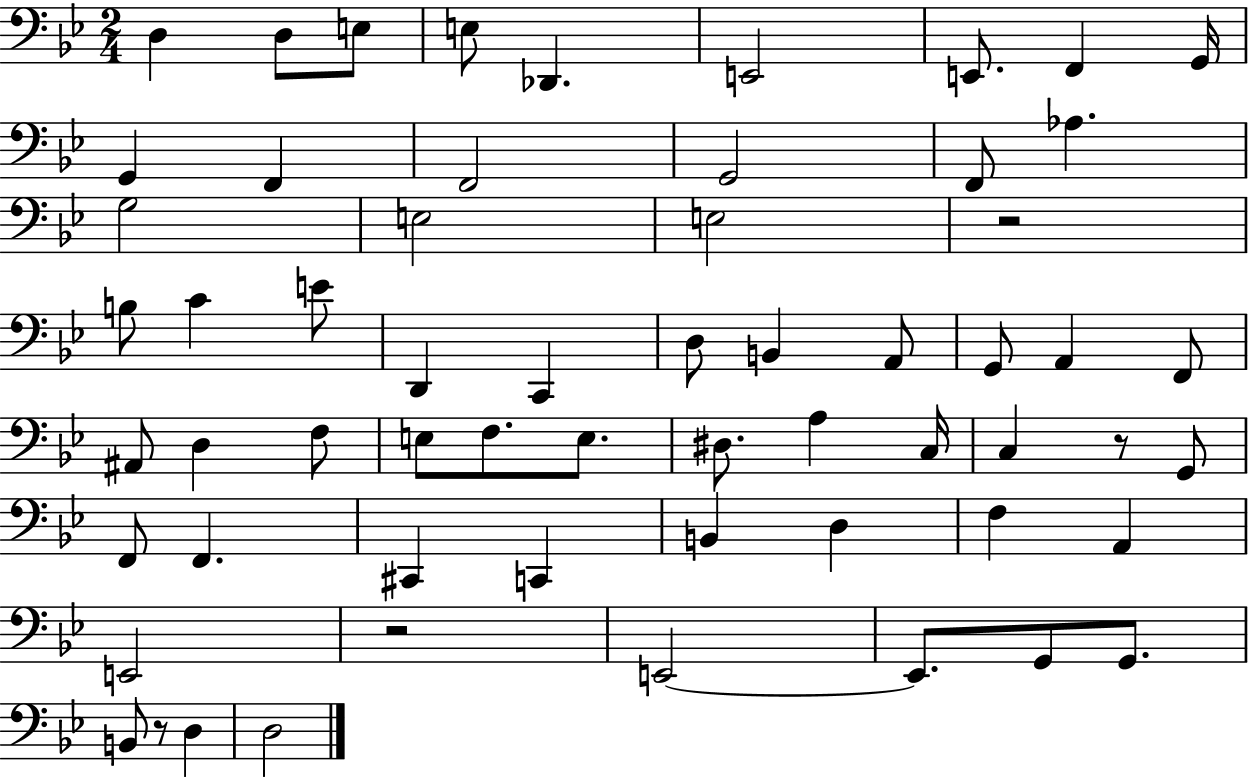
{
  \clef bass
  \numericTimeSignature
  \time 2/4
  \key bes \major
  d4 d8 e8 | e8 des,4. | e,2 | e,8. f,4 g,16 | \break g,4 f,4 | f,2 | g,2 | f,8 aes4. | \break g2 | e2 | e2 | r2 | \break b8 c'4 e'8 | d,4 c,4 | d8 b,4 a,8 | g,8 a,4 f,8 | \break ais,8 d4 f8 | e8 f8. e8. | dis8. a4 c16 | c4 r8 g,8 | \break f,8 f,4. | cis,4 c,4 | b,4 d4 | f4 a,4 | \break e,2 | r2 | e,2~ | e,8. g,8 g,8. | \break b,8 r8 d4 | d2 | \bar "|."
}